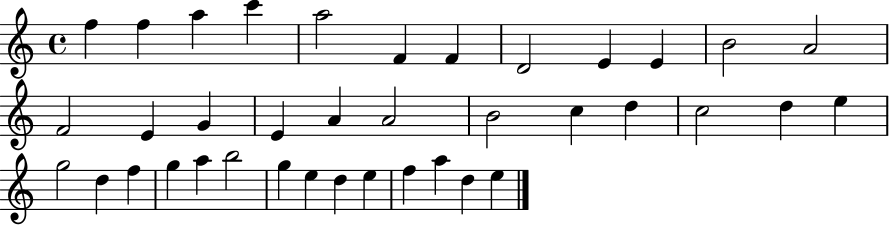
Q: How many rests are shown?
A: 0